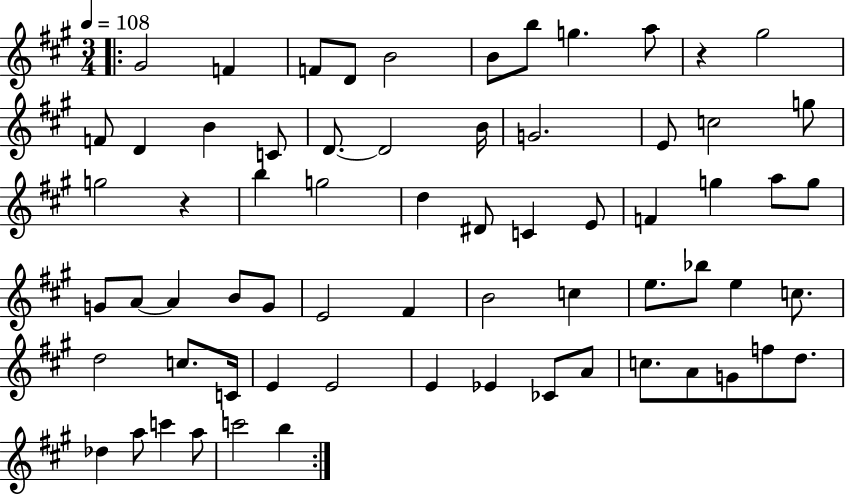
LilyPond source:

{
  \clef treble
  \numericTimeSignature
  \time 3/4
  \key a \major
  \tempo 4 = 108
  \repeat volta 2 { \bar ".|:" gis'2 f'4 | f'8 d'8 b'2 | b'8 b''8 g''4. a''8 | r4 gis''2 | \break f'8 d'4 b'4 c'8 | d'8.~ d'2 b'16 | g'2. | e'8 c''2 g''8 | \break g''2 r4 | b''4 g''2 | d''4 dis'8 c'4 e'8 | f'4 g''4 a''8 g''8 | \break g'8 a'8~ a'4 b'8 g'8 | e'2 fis'4 | b'2 c''4 | e''8. bes''8 e''4 c''8. | \break d''2 c''8. c'16 | e'4 e'2 | e'4 ees'4 ces'8 a'8 | c''8. a'8 g'8 f''8 d''8. | \break des''4 a''8 c'''4 a''8 | c'''2 b''4 | }
}